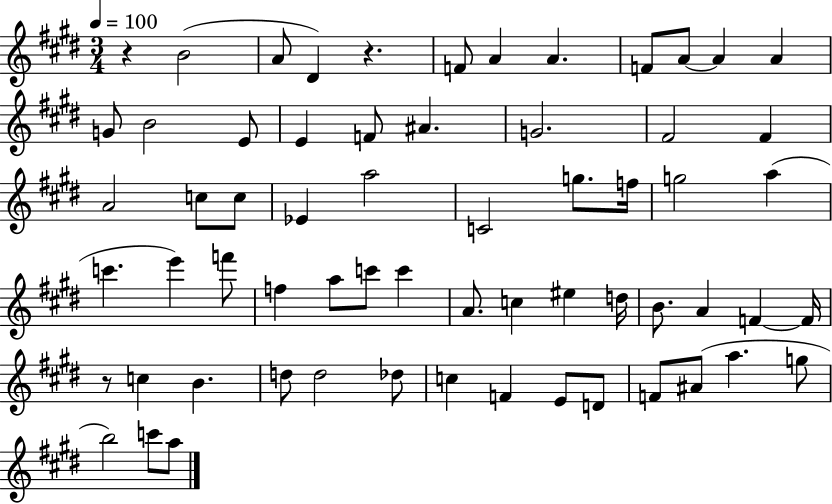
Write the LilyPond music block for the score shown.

{
  \clef treble
  \numericTimeSignature
  \time 3/4
  \key e \major
  \tempo 4 = 100
  r4 b'2( | a'8 dis'4) r4. | f'8 a'4 a'4. | f'8 a'8~ a'4 a'4 | \break g'8 b'2 e'8 | e'4 f'8 ais'4. | g'2. | fis'2 fis'4 | \break a'2 c''8 c''8 | ees'4 a''2 | c'2 g''8. f''16 | g''2 a''4( | \break c'''4. e'''4) f'''8 | f''4 a''8 c'''8 c'''4 | a'8. c''4 eis''4 d''16 | b'8. a'4 f'4~ f'16 | \break r8 c''4 b'4. | d''8 d''2 des''8 | c''4 f'4 e'8 d'8 | f'8 ais'8( a''4. g''8 | \break b''2) c'''8 a''8 | \bar "|."
}